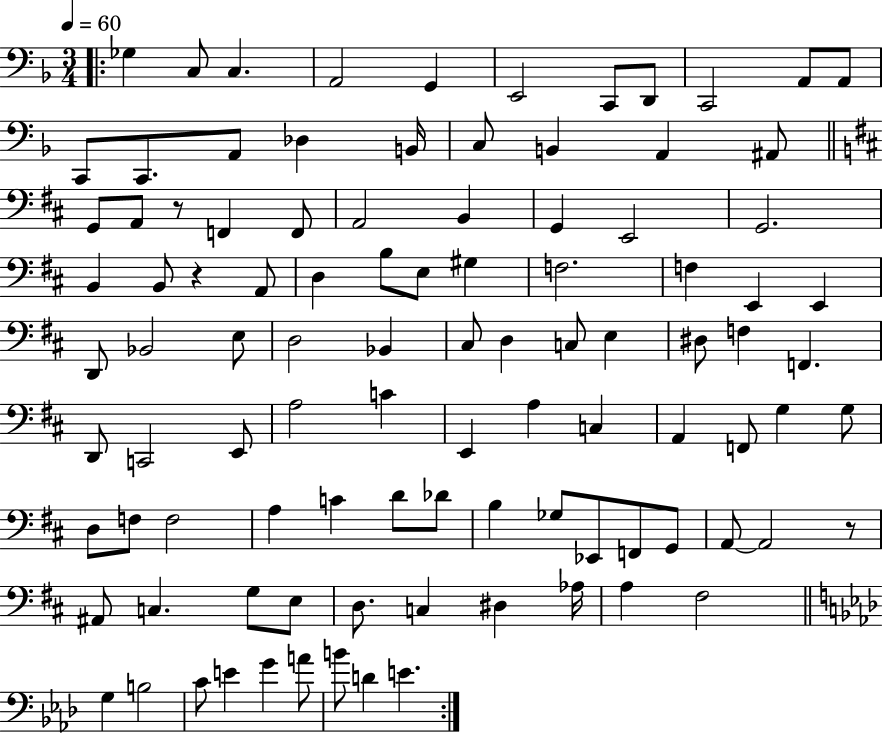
X:1
T:
M:3/4
L:1/8
Q:1/4=60
K:F clef=bass
|: _G,2 C, C,3 | A,,4 G,,2 | E,,4 C,, D,, | C,,4 A,, A,, |
C,, C,,3/2 A,, _D,2 =B,,/2 | C, =B,,2 A,,2 ^A,, ||
K:D clef=bass
G,, A,, z =F,,2 =F,, | A,,4 B,,2 | G,,2 E,,4 | G,,6 |
B,,2 B,, z2 A,, | D,2 B, E, ^G,2 | =F,6 | =F,2 E,,2 E,,2 |
D,, _B,,4 E, | D,4 _B,,2 | C, D,2 =C, E,2 | ^D, =F,2 =F,,3 |
D,, =C,,4 E,, | A,4 =C2 | E,,2 A,2 =C,2 | A,,2 =F,, G,2 G, |
D, =F, =F,4 | A,2 =C2 D _D | B,2 _G, _E,, =F,, =G,, | A,,- A,,4 z |
^A,, =C,3 G, E, | D,3/2 =C,2 ^D,2 _A,/2 | A,2 F,4 ||
K:Ab clef=bass
G,2 =B,4 | C =E2 G2 =A | =B =D2 =E3 :|